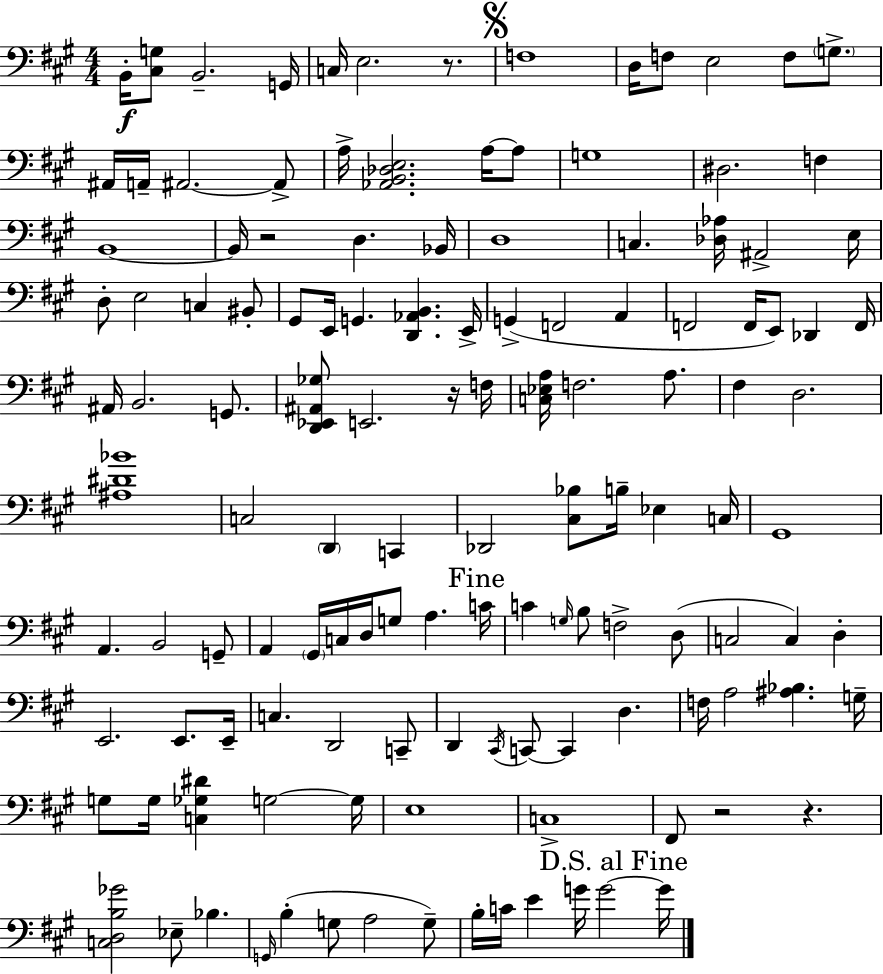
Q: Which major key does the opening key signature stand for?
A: A major